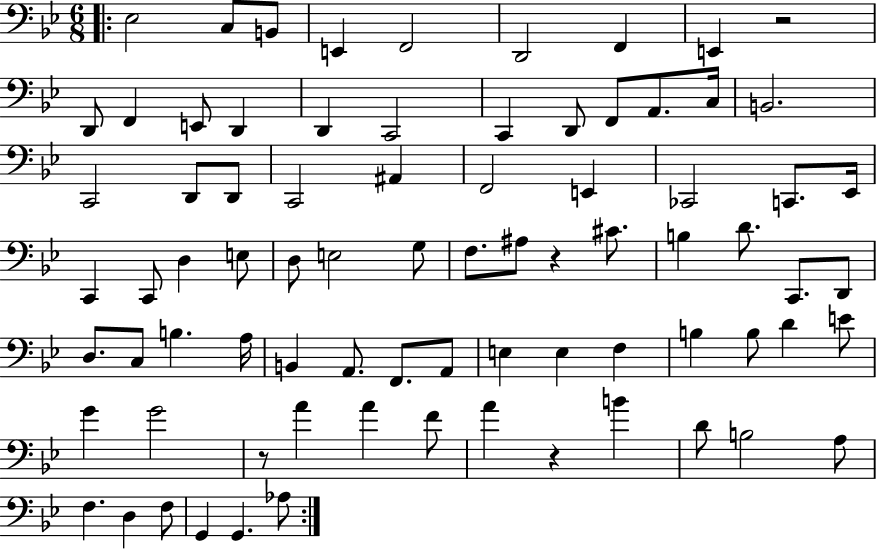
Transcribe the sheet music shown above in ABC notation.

X:1
T:
M:6/8
L:1/8
K:Bb clef=bass
|: E,4 C, =B,, | =E,,2 F,,4 | D,,4 F,,2 | =E,,2 z4 |
D,, F,,2 =E,, D,,2 | D,,2 C,,4 | C,,2 D,, F,, A,,3/2 C,/2 | =B,,6 |
C,,4 D,, D,, | C,,4 ^A,,2 | F,,4 =E,,2 | _C,,4 =C,,3/2 E,,/2 |
C,,2 C,, D,2 =E, | D, =E,4 G, | F,3/2 ^A, z2 ^C3/2 | =B,2 D3/2 C,,3/2 D,, |
D,3/2 C, =B,3 A,/2 | =B,,2 A,,3/2 F,,3/2 A,, | =E,2 =E,2 F,2 | =B,2 =B, D2 =E |
G2 G4 | z A2 A2 F | A2 z2 =B2 | D =B,4 A, |
F,3 D,2 F, | G,,2 G,,3 _A, :|